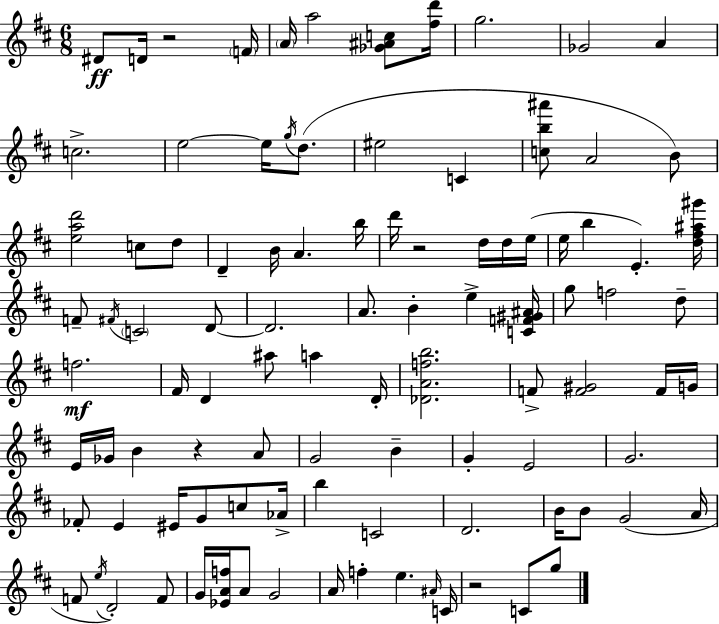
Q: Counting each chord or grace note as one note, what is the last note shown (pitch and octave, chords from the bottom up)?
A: G5